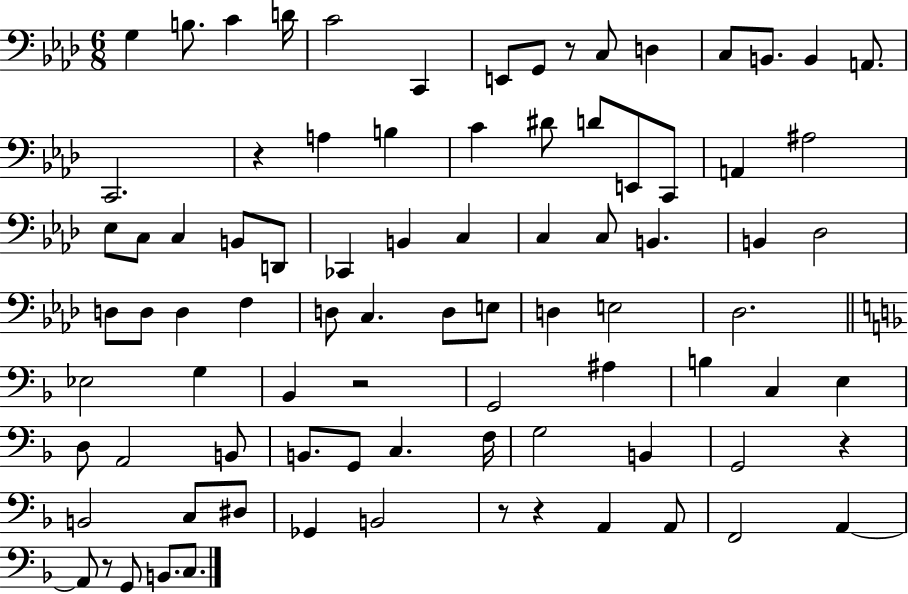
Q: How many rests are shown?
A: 7